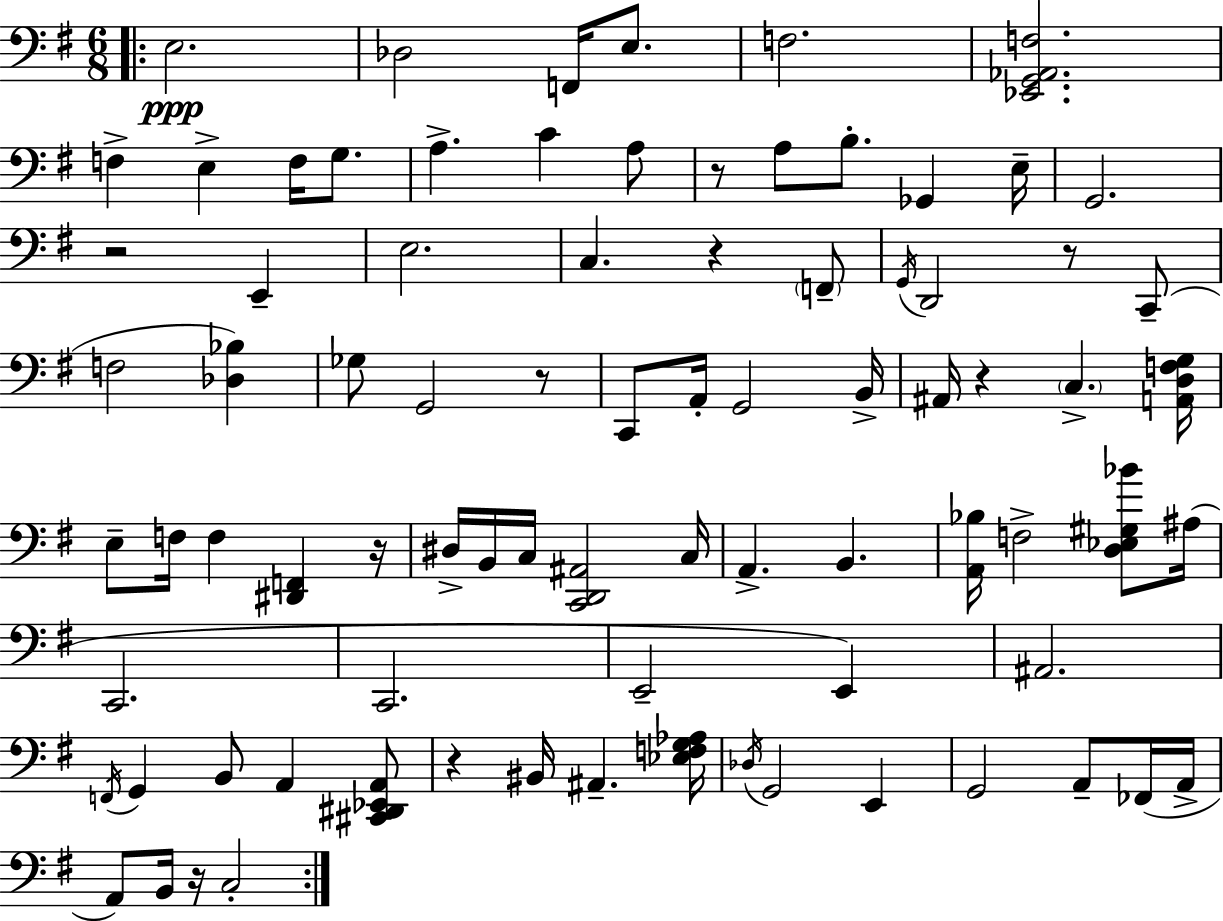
E3/h. Db3/h F2/s E3/e. F3/h. [Eb2,G2,Ab2,F3]/h. F3/q E3/q F3/s G3/e. A3/q. C4/q A3/e R/e A3/e B3/e. Gb2/q E3/s G2/h. R/h E2/q E3/h. C3/q. R/q F2/e {G2/s} D2/h R/e C2/e F3/h [Db3,Bb3]/q Gb3/e G2/h R/e C2/e A2/s G2/h B2/s A#2/s R/q C3/q. [A2,D3,F3,G3]/s E3/e F3/s F3/q [D#2,F2]/q R/s D#3/s B2/s C3/s [C2,D2,A#2]/h C3/s A2/q. B2/q. [A2,Bb3]/s F3/h [D3,Eb3,G#3,Bb4]/e A#3/s C2/h. C2/h. E2/h E2/q A#2/h. {F2/s} G2/q B2/e A2/q [C#2,D#2,Eb2,A2]/e R/q B#2/s A#2/q. [Eb3,F3,G3,Ab3]/s {Db3/s} G2/h E2/q G2/h A2/e Fb2/s A2/s A2/e B2/s R/s C3/h